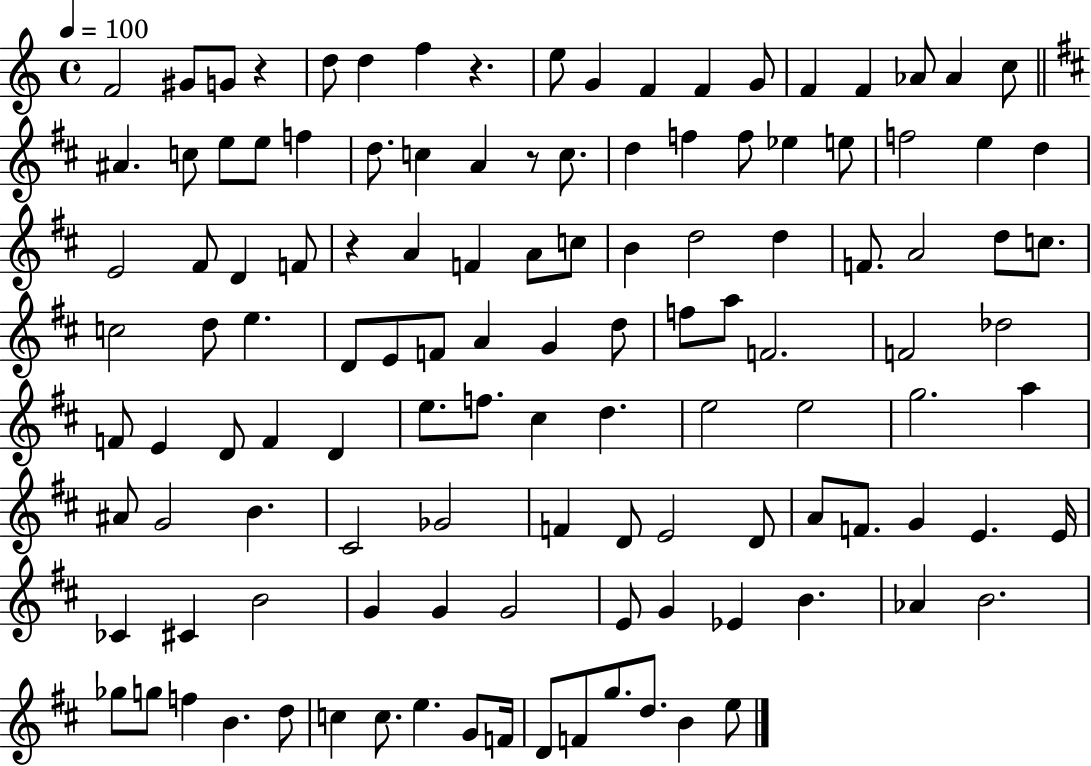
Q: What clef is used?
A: treble